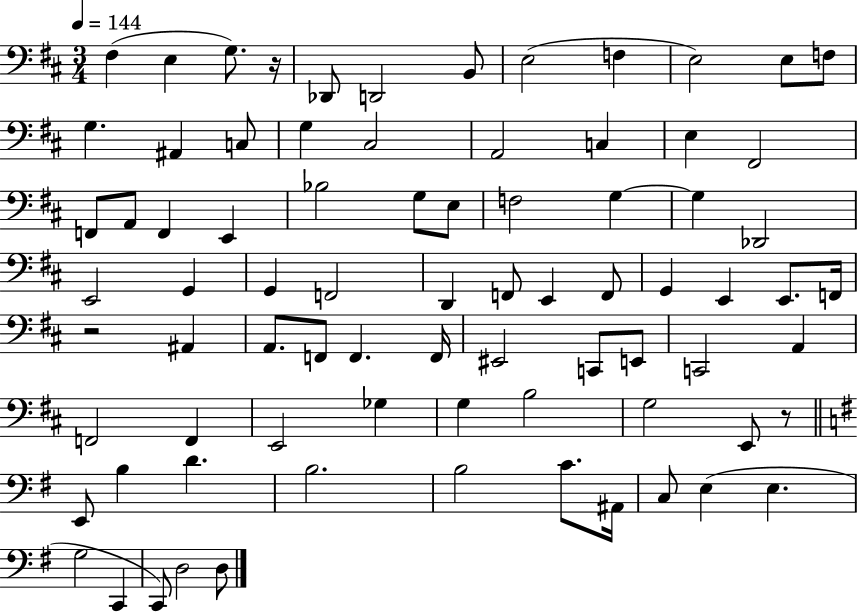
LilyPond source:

{
  \clef bass
  \numericTimeSignature
  \time 3/4
  \key d \major
  \tempo 4 = 144
  fis4( e4 g8.) r16 | des,8 d,2 b,8 | e2( f4 | e2) e8 f8 | \break g4. ais,4 c8 | g4 cis2 | a,2 c4 | e4 fis,2 | \break f,8 a,8 f,4 e,4 | bes2 g8 e8 | f2 g4~ | g4 des,2 | \break e,2 g,4 | g,4 f,2 | d,4 f,8 e,4 f,8 | g,4 e,4 e,8. f,16 | \break r2 ais,4 | a,8. f,8 f,4. f,16 | eis,2 c,8 e,8 | c,2 a,4 | \break f,2 f,4 | e,2 ges4 | g4 b2 | g2 e,8 r8 | \break \bar "||" \break \key g \major e,8 b4 d'4. | b2. | b2 c'8. ais,16 | c8 e4( e4. | \break g2 c,4 | c,8) d2 d8 | \bar "|."
}